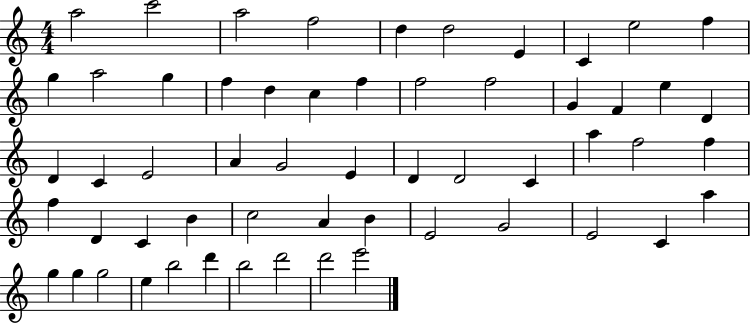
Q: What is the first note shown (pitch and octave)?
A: A5